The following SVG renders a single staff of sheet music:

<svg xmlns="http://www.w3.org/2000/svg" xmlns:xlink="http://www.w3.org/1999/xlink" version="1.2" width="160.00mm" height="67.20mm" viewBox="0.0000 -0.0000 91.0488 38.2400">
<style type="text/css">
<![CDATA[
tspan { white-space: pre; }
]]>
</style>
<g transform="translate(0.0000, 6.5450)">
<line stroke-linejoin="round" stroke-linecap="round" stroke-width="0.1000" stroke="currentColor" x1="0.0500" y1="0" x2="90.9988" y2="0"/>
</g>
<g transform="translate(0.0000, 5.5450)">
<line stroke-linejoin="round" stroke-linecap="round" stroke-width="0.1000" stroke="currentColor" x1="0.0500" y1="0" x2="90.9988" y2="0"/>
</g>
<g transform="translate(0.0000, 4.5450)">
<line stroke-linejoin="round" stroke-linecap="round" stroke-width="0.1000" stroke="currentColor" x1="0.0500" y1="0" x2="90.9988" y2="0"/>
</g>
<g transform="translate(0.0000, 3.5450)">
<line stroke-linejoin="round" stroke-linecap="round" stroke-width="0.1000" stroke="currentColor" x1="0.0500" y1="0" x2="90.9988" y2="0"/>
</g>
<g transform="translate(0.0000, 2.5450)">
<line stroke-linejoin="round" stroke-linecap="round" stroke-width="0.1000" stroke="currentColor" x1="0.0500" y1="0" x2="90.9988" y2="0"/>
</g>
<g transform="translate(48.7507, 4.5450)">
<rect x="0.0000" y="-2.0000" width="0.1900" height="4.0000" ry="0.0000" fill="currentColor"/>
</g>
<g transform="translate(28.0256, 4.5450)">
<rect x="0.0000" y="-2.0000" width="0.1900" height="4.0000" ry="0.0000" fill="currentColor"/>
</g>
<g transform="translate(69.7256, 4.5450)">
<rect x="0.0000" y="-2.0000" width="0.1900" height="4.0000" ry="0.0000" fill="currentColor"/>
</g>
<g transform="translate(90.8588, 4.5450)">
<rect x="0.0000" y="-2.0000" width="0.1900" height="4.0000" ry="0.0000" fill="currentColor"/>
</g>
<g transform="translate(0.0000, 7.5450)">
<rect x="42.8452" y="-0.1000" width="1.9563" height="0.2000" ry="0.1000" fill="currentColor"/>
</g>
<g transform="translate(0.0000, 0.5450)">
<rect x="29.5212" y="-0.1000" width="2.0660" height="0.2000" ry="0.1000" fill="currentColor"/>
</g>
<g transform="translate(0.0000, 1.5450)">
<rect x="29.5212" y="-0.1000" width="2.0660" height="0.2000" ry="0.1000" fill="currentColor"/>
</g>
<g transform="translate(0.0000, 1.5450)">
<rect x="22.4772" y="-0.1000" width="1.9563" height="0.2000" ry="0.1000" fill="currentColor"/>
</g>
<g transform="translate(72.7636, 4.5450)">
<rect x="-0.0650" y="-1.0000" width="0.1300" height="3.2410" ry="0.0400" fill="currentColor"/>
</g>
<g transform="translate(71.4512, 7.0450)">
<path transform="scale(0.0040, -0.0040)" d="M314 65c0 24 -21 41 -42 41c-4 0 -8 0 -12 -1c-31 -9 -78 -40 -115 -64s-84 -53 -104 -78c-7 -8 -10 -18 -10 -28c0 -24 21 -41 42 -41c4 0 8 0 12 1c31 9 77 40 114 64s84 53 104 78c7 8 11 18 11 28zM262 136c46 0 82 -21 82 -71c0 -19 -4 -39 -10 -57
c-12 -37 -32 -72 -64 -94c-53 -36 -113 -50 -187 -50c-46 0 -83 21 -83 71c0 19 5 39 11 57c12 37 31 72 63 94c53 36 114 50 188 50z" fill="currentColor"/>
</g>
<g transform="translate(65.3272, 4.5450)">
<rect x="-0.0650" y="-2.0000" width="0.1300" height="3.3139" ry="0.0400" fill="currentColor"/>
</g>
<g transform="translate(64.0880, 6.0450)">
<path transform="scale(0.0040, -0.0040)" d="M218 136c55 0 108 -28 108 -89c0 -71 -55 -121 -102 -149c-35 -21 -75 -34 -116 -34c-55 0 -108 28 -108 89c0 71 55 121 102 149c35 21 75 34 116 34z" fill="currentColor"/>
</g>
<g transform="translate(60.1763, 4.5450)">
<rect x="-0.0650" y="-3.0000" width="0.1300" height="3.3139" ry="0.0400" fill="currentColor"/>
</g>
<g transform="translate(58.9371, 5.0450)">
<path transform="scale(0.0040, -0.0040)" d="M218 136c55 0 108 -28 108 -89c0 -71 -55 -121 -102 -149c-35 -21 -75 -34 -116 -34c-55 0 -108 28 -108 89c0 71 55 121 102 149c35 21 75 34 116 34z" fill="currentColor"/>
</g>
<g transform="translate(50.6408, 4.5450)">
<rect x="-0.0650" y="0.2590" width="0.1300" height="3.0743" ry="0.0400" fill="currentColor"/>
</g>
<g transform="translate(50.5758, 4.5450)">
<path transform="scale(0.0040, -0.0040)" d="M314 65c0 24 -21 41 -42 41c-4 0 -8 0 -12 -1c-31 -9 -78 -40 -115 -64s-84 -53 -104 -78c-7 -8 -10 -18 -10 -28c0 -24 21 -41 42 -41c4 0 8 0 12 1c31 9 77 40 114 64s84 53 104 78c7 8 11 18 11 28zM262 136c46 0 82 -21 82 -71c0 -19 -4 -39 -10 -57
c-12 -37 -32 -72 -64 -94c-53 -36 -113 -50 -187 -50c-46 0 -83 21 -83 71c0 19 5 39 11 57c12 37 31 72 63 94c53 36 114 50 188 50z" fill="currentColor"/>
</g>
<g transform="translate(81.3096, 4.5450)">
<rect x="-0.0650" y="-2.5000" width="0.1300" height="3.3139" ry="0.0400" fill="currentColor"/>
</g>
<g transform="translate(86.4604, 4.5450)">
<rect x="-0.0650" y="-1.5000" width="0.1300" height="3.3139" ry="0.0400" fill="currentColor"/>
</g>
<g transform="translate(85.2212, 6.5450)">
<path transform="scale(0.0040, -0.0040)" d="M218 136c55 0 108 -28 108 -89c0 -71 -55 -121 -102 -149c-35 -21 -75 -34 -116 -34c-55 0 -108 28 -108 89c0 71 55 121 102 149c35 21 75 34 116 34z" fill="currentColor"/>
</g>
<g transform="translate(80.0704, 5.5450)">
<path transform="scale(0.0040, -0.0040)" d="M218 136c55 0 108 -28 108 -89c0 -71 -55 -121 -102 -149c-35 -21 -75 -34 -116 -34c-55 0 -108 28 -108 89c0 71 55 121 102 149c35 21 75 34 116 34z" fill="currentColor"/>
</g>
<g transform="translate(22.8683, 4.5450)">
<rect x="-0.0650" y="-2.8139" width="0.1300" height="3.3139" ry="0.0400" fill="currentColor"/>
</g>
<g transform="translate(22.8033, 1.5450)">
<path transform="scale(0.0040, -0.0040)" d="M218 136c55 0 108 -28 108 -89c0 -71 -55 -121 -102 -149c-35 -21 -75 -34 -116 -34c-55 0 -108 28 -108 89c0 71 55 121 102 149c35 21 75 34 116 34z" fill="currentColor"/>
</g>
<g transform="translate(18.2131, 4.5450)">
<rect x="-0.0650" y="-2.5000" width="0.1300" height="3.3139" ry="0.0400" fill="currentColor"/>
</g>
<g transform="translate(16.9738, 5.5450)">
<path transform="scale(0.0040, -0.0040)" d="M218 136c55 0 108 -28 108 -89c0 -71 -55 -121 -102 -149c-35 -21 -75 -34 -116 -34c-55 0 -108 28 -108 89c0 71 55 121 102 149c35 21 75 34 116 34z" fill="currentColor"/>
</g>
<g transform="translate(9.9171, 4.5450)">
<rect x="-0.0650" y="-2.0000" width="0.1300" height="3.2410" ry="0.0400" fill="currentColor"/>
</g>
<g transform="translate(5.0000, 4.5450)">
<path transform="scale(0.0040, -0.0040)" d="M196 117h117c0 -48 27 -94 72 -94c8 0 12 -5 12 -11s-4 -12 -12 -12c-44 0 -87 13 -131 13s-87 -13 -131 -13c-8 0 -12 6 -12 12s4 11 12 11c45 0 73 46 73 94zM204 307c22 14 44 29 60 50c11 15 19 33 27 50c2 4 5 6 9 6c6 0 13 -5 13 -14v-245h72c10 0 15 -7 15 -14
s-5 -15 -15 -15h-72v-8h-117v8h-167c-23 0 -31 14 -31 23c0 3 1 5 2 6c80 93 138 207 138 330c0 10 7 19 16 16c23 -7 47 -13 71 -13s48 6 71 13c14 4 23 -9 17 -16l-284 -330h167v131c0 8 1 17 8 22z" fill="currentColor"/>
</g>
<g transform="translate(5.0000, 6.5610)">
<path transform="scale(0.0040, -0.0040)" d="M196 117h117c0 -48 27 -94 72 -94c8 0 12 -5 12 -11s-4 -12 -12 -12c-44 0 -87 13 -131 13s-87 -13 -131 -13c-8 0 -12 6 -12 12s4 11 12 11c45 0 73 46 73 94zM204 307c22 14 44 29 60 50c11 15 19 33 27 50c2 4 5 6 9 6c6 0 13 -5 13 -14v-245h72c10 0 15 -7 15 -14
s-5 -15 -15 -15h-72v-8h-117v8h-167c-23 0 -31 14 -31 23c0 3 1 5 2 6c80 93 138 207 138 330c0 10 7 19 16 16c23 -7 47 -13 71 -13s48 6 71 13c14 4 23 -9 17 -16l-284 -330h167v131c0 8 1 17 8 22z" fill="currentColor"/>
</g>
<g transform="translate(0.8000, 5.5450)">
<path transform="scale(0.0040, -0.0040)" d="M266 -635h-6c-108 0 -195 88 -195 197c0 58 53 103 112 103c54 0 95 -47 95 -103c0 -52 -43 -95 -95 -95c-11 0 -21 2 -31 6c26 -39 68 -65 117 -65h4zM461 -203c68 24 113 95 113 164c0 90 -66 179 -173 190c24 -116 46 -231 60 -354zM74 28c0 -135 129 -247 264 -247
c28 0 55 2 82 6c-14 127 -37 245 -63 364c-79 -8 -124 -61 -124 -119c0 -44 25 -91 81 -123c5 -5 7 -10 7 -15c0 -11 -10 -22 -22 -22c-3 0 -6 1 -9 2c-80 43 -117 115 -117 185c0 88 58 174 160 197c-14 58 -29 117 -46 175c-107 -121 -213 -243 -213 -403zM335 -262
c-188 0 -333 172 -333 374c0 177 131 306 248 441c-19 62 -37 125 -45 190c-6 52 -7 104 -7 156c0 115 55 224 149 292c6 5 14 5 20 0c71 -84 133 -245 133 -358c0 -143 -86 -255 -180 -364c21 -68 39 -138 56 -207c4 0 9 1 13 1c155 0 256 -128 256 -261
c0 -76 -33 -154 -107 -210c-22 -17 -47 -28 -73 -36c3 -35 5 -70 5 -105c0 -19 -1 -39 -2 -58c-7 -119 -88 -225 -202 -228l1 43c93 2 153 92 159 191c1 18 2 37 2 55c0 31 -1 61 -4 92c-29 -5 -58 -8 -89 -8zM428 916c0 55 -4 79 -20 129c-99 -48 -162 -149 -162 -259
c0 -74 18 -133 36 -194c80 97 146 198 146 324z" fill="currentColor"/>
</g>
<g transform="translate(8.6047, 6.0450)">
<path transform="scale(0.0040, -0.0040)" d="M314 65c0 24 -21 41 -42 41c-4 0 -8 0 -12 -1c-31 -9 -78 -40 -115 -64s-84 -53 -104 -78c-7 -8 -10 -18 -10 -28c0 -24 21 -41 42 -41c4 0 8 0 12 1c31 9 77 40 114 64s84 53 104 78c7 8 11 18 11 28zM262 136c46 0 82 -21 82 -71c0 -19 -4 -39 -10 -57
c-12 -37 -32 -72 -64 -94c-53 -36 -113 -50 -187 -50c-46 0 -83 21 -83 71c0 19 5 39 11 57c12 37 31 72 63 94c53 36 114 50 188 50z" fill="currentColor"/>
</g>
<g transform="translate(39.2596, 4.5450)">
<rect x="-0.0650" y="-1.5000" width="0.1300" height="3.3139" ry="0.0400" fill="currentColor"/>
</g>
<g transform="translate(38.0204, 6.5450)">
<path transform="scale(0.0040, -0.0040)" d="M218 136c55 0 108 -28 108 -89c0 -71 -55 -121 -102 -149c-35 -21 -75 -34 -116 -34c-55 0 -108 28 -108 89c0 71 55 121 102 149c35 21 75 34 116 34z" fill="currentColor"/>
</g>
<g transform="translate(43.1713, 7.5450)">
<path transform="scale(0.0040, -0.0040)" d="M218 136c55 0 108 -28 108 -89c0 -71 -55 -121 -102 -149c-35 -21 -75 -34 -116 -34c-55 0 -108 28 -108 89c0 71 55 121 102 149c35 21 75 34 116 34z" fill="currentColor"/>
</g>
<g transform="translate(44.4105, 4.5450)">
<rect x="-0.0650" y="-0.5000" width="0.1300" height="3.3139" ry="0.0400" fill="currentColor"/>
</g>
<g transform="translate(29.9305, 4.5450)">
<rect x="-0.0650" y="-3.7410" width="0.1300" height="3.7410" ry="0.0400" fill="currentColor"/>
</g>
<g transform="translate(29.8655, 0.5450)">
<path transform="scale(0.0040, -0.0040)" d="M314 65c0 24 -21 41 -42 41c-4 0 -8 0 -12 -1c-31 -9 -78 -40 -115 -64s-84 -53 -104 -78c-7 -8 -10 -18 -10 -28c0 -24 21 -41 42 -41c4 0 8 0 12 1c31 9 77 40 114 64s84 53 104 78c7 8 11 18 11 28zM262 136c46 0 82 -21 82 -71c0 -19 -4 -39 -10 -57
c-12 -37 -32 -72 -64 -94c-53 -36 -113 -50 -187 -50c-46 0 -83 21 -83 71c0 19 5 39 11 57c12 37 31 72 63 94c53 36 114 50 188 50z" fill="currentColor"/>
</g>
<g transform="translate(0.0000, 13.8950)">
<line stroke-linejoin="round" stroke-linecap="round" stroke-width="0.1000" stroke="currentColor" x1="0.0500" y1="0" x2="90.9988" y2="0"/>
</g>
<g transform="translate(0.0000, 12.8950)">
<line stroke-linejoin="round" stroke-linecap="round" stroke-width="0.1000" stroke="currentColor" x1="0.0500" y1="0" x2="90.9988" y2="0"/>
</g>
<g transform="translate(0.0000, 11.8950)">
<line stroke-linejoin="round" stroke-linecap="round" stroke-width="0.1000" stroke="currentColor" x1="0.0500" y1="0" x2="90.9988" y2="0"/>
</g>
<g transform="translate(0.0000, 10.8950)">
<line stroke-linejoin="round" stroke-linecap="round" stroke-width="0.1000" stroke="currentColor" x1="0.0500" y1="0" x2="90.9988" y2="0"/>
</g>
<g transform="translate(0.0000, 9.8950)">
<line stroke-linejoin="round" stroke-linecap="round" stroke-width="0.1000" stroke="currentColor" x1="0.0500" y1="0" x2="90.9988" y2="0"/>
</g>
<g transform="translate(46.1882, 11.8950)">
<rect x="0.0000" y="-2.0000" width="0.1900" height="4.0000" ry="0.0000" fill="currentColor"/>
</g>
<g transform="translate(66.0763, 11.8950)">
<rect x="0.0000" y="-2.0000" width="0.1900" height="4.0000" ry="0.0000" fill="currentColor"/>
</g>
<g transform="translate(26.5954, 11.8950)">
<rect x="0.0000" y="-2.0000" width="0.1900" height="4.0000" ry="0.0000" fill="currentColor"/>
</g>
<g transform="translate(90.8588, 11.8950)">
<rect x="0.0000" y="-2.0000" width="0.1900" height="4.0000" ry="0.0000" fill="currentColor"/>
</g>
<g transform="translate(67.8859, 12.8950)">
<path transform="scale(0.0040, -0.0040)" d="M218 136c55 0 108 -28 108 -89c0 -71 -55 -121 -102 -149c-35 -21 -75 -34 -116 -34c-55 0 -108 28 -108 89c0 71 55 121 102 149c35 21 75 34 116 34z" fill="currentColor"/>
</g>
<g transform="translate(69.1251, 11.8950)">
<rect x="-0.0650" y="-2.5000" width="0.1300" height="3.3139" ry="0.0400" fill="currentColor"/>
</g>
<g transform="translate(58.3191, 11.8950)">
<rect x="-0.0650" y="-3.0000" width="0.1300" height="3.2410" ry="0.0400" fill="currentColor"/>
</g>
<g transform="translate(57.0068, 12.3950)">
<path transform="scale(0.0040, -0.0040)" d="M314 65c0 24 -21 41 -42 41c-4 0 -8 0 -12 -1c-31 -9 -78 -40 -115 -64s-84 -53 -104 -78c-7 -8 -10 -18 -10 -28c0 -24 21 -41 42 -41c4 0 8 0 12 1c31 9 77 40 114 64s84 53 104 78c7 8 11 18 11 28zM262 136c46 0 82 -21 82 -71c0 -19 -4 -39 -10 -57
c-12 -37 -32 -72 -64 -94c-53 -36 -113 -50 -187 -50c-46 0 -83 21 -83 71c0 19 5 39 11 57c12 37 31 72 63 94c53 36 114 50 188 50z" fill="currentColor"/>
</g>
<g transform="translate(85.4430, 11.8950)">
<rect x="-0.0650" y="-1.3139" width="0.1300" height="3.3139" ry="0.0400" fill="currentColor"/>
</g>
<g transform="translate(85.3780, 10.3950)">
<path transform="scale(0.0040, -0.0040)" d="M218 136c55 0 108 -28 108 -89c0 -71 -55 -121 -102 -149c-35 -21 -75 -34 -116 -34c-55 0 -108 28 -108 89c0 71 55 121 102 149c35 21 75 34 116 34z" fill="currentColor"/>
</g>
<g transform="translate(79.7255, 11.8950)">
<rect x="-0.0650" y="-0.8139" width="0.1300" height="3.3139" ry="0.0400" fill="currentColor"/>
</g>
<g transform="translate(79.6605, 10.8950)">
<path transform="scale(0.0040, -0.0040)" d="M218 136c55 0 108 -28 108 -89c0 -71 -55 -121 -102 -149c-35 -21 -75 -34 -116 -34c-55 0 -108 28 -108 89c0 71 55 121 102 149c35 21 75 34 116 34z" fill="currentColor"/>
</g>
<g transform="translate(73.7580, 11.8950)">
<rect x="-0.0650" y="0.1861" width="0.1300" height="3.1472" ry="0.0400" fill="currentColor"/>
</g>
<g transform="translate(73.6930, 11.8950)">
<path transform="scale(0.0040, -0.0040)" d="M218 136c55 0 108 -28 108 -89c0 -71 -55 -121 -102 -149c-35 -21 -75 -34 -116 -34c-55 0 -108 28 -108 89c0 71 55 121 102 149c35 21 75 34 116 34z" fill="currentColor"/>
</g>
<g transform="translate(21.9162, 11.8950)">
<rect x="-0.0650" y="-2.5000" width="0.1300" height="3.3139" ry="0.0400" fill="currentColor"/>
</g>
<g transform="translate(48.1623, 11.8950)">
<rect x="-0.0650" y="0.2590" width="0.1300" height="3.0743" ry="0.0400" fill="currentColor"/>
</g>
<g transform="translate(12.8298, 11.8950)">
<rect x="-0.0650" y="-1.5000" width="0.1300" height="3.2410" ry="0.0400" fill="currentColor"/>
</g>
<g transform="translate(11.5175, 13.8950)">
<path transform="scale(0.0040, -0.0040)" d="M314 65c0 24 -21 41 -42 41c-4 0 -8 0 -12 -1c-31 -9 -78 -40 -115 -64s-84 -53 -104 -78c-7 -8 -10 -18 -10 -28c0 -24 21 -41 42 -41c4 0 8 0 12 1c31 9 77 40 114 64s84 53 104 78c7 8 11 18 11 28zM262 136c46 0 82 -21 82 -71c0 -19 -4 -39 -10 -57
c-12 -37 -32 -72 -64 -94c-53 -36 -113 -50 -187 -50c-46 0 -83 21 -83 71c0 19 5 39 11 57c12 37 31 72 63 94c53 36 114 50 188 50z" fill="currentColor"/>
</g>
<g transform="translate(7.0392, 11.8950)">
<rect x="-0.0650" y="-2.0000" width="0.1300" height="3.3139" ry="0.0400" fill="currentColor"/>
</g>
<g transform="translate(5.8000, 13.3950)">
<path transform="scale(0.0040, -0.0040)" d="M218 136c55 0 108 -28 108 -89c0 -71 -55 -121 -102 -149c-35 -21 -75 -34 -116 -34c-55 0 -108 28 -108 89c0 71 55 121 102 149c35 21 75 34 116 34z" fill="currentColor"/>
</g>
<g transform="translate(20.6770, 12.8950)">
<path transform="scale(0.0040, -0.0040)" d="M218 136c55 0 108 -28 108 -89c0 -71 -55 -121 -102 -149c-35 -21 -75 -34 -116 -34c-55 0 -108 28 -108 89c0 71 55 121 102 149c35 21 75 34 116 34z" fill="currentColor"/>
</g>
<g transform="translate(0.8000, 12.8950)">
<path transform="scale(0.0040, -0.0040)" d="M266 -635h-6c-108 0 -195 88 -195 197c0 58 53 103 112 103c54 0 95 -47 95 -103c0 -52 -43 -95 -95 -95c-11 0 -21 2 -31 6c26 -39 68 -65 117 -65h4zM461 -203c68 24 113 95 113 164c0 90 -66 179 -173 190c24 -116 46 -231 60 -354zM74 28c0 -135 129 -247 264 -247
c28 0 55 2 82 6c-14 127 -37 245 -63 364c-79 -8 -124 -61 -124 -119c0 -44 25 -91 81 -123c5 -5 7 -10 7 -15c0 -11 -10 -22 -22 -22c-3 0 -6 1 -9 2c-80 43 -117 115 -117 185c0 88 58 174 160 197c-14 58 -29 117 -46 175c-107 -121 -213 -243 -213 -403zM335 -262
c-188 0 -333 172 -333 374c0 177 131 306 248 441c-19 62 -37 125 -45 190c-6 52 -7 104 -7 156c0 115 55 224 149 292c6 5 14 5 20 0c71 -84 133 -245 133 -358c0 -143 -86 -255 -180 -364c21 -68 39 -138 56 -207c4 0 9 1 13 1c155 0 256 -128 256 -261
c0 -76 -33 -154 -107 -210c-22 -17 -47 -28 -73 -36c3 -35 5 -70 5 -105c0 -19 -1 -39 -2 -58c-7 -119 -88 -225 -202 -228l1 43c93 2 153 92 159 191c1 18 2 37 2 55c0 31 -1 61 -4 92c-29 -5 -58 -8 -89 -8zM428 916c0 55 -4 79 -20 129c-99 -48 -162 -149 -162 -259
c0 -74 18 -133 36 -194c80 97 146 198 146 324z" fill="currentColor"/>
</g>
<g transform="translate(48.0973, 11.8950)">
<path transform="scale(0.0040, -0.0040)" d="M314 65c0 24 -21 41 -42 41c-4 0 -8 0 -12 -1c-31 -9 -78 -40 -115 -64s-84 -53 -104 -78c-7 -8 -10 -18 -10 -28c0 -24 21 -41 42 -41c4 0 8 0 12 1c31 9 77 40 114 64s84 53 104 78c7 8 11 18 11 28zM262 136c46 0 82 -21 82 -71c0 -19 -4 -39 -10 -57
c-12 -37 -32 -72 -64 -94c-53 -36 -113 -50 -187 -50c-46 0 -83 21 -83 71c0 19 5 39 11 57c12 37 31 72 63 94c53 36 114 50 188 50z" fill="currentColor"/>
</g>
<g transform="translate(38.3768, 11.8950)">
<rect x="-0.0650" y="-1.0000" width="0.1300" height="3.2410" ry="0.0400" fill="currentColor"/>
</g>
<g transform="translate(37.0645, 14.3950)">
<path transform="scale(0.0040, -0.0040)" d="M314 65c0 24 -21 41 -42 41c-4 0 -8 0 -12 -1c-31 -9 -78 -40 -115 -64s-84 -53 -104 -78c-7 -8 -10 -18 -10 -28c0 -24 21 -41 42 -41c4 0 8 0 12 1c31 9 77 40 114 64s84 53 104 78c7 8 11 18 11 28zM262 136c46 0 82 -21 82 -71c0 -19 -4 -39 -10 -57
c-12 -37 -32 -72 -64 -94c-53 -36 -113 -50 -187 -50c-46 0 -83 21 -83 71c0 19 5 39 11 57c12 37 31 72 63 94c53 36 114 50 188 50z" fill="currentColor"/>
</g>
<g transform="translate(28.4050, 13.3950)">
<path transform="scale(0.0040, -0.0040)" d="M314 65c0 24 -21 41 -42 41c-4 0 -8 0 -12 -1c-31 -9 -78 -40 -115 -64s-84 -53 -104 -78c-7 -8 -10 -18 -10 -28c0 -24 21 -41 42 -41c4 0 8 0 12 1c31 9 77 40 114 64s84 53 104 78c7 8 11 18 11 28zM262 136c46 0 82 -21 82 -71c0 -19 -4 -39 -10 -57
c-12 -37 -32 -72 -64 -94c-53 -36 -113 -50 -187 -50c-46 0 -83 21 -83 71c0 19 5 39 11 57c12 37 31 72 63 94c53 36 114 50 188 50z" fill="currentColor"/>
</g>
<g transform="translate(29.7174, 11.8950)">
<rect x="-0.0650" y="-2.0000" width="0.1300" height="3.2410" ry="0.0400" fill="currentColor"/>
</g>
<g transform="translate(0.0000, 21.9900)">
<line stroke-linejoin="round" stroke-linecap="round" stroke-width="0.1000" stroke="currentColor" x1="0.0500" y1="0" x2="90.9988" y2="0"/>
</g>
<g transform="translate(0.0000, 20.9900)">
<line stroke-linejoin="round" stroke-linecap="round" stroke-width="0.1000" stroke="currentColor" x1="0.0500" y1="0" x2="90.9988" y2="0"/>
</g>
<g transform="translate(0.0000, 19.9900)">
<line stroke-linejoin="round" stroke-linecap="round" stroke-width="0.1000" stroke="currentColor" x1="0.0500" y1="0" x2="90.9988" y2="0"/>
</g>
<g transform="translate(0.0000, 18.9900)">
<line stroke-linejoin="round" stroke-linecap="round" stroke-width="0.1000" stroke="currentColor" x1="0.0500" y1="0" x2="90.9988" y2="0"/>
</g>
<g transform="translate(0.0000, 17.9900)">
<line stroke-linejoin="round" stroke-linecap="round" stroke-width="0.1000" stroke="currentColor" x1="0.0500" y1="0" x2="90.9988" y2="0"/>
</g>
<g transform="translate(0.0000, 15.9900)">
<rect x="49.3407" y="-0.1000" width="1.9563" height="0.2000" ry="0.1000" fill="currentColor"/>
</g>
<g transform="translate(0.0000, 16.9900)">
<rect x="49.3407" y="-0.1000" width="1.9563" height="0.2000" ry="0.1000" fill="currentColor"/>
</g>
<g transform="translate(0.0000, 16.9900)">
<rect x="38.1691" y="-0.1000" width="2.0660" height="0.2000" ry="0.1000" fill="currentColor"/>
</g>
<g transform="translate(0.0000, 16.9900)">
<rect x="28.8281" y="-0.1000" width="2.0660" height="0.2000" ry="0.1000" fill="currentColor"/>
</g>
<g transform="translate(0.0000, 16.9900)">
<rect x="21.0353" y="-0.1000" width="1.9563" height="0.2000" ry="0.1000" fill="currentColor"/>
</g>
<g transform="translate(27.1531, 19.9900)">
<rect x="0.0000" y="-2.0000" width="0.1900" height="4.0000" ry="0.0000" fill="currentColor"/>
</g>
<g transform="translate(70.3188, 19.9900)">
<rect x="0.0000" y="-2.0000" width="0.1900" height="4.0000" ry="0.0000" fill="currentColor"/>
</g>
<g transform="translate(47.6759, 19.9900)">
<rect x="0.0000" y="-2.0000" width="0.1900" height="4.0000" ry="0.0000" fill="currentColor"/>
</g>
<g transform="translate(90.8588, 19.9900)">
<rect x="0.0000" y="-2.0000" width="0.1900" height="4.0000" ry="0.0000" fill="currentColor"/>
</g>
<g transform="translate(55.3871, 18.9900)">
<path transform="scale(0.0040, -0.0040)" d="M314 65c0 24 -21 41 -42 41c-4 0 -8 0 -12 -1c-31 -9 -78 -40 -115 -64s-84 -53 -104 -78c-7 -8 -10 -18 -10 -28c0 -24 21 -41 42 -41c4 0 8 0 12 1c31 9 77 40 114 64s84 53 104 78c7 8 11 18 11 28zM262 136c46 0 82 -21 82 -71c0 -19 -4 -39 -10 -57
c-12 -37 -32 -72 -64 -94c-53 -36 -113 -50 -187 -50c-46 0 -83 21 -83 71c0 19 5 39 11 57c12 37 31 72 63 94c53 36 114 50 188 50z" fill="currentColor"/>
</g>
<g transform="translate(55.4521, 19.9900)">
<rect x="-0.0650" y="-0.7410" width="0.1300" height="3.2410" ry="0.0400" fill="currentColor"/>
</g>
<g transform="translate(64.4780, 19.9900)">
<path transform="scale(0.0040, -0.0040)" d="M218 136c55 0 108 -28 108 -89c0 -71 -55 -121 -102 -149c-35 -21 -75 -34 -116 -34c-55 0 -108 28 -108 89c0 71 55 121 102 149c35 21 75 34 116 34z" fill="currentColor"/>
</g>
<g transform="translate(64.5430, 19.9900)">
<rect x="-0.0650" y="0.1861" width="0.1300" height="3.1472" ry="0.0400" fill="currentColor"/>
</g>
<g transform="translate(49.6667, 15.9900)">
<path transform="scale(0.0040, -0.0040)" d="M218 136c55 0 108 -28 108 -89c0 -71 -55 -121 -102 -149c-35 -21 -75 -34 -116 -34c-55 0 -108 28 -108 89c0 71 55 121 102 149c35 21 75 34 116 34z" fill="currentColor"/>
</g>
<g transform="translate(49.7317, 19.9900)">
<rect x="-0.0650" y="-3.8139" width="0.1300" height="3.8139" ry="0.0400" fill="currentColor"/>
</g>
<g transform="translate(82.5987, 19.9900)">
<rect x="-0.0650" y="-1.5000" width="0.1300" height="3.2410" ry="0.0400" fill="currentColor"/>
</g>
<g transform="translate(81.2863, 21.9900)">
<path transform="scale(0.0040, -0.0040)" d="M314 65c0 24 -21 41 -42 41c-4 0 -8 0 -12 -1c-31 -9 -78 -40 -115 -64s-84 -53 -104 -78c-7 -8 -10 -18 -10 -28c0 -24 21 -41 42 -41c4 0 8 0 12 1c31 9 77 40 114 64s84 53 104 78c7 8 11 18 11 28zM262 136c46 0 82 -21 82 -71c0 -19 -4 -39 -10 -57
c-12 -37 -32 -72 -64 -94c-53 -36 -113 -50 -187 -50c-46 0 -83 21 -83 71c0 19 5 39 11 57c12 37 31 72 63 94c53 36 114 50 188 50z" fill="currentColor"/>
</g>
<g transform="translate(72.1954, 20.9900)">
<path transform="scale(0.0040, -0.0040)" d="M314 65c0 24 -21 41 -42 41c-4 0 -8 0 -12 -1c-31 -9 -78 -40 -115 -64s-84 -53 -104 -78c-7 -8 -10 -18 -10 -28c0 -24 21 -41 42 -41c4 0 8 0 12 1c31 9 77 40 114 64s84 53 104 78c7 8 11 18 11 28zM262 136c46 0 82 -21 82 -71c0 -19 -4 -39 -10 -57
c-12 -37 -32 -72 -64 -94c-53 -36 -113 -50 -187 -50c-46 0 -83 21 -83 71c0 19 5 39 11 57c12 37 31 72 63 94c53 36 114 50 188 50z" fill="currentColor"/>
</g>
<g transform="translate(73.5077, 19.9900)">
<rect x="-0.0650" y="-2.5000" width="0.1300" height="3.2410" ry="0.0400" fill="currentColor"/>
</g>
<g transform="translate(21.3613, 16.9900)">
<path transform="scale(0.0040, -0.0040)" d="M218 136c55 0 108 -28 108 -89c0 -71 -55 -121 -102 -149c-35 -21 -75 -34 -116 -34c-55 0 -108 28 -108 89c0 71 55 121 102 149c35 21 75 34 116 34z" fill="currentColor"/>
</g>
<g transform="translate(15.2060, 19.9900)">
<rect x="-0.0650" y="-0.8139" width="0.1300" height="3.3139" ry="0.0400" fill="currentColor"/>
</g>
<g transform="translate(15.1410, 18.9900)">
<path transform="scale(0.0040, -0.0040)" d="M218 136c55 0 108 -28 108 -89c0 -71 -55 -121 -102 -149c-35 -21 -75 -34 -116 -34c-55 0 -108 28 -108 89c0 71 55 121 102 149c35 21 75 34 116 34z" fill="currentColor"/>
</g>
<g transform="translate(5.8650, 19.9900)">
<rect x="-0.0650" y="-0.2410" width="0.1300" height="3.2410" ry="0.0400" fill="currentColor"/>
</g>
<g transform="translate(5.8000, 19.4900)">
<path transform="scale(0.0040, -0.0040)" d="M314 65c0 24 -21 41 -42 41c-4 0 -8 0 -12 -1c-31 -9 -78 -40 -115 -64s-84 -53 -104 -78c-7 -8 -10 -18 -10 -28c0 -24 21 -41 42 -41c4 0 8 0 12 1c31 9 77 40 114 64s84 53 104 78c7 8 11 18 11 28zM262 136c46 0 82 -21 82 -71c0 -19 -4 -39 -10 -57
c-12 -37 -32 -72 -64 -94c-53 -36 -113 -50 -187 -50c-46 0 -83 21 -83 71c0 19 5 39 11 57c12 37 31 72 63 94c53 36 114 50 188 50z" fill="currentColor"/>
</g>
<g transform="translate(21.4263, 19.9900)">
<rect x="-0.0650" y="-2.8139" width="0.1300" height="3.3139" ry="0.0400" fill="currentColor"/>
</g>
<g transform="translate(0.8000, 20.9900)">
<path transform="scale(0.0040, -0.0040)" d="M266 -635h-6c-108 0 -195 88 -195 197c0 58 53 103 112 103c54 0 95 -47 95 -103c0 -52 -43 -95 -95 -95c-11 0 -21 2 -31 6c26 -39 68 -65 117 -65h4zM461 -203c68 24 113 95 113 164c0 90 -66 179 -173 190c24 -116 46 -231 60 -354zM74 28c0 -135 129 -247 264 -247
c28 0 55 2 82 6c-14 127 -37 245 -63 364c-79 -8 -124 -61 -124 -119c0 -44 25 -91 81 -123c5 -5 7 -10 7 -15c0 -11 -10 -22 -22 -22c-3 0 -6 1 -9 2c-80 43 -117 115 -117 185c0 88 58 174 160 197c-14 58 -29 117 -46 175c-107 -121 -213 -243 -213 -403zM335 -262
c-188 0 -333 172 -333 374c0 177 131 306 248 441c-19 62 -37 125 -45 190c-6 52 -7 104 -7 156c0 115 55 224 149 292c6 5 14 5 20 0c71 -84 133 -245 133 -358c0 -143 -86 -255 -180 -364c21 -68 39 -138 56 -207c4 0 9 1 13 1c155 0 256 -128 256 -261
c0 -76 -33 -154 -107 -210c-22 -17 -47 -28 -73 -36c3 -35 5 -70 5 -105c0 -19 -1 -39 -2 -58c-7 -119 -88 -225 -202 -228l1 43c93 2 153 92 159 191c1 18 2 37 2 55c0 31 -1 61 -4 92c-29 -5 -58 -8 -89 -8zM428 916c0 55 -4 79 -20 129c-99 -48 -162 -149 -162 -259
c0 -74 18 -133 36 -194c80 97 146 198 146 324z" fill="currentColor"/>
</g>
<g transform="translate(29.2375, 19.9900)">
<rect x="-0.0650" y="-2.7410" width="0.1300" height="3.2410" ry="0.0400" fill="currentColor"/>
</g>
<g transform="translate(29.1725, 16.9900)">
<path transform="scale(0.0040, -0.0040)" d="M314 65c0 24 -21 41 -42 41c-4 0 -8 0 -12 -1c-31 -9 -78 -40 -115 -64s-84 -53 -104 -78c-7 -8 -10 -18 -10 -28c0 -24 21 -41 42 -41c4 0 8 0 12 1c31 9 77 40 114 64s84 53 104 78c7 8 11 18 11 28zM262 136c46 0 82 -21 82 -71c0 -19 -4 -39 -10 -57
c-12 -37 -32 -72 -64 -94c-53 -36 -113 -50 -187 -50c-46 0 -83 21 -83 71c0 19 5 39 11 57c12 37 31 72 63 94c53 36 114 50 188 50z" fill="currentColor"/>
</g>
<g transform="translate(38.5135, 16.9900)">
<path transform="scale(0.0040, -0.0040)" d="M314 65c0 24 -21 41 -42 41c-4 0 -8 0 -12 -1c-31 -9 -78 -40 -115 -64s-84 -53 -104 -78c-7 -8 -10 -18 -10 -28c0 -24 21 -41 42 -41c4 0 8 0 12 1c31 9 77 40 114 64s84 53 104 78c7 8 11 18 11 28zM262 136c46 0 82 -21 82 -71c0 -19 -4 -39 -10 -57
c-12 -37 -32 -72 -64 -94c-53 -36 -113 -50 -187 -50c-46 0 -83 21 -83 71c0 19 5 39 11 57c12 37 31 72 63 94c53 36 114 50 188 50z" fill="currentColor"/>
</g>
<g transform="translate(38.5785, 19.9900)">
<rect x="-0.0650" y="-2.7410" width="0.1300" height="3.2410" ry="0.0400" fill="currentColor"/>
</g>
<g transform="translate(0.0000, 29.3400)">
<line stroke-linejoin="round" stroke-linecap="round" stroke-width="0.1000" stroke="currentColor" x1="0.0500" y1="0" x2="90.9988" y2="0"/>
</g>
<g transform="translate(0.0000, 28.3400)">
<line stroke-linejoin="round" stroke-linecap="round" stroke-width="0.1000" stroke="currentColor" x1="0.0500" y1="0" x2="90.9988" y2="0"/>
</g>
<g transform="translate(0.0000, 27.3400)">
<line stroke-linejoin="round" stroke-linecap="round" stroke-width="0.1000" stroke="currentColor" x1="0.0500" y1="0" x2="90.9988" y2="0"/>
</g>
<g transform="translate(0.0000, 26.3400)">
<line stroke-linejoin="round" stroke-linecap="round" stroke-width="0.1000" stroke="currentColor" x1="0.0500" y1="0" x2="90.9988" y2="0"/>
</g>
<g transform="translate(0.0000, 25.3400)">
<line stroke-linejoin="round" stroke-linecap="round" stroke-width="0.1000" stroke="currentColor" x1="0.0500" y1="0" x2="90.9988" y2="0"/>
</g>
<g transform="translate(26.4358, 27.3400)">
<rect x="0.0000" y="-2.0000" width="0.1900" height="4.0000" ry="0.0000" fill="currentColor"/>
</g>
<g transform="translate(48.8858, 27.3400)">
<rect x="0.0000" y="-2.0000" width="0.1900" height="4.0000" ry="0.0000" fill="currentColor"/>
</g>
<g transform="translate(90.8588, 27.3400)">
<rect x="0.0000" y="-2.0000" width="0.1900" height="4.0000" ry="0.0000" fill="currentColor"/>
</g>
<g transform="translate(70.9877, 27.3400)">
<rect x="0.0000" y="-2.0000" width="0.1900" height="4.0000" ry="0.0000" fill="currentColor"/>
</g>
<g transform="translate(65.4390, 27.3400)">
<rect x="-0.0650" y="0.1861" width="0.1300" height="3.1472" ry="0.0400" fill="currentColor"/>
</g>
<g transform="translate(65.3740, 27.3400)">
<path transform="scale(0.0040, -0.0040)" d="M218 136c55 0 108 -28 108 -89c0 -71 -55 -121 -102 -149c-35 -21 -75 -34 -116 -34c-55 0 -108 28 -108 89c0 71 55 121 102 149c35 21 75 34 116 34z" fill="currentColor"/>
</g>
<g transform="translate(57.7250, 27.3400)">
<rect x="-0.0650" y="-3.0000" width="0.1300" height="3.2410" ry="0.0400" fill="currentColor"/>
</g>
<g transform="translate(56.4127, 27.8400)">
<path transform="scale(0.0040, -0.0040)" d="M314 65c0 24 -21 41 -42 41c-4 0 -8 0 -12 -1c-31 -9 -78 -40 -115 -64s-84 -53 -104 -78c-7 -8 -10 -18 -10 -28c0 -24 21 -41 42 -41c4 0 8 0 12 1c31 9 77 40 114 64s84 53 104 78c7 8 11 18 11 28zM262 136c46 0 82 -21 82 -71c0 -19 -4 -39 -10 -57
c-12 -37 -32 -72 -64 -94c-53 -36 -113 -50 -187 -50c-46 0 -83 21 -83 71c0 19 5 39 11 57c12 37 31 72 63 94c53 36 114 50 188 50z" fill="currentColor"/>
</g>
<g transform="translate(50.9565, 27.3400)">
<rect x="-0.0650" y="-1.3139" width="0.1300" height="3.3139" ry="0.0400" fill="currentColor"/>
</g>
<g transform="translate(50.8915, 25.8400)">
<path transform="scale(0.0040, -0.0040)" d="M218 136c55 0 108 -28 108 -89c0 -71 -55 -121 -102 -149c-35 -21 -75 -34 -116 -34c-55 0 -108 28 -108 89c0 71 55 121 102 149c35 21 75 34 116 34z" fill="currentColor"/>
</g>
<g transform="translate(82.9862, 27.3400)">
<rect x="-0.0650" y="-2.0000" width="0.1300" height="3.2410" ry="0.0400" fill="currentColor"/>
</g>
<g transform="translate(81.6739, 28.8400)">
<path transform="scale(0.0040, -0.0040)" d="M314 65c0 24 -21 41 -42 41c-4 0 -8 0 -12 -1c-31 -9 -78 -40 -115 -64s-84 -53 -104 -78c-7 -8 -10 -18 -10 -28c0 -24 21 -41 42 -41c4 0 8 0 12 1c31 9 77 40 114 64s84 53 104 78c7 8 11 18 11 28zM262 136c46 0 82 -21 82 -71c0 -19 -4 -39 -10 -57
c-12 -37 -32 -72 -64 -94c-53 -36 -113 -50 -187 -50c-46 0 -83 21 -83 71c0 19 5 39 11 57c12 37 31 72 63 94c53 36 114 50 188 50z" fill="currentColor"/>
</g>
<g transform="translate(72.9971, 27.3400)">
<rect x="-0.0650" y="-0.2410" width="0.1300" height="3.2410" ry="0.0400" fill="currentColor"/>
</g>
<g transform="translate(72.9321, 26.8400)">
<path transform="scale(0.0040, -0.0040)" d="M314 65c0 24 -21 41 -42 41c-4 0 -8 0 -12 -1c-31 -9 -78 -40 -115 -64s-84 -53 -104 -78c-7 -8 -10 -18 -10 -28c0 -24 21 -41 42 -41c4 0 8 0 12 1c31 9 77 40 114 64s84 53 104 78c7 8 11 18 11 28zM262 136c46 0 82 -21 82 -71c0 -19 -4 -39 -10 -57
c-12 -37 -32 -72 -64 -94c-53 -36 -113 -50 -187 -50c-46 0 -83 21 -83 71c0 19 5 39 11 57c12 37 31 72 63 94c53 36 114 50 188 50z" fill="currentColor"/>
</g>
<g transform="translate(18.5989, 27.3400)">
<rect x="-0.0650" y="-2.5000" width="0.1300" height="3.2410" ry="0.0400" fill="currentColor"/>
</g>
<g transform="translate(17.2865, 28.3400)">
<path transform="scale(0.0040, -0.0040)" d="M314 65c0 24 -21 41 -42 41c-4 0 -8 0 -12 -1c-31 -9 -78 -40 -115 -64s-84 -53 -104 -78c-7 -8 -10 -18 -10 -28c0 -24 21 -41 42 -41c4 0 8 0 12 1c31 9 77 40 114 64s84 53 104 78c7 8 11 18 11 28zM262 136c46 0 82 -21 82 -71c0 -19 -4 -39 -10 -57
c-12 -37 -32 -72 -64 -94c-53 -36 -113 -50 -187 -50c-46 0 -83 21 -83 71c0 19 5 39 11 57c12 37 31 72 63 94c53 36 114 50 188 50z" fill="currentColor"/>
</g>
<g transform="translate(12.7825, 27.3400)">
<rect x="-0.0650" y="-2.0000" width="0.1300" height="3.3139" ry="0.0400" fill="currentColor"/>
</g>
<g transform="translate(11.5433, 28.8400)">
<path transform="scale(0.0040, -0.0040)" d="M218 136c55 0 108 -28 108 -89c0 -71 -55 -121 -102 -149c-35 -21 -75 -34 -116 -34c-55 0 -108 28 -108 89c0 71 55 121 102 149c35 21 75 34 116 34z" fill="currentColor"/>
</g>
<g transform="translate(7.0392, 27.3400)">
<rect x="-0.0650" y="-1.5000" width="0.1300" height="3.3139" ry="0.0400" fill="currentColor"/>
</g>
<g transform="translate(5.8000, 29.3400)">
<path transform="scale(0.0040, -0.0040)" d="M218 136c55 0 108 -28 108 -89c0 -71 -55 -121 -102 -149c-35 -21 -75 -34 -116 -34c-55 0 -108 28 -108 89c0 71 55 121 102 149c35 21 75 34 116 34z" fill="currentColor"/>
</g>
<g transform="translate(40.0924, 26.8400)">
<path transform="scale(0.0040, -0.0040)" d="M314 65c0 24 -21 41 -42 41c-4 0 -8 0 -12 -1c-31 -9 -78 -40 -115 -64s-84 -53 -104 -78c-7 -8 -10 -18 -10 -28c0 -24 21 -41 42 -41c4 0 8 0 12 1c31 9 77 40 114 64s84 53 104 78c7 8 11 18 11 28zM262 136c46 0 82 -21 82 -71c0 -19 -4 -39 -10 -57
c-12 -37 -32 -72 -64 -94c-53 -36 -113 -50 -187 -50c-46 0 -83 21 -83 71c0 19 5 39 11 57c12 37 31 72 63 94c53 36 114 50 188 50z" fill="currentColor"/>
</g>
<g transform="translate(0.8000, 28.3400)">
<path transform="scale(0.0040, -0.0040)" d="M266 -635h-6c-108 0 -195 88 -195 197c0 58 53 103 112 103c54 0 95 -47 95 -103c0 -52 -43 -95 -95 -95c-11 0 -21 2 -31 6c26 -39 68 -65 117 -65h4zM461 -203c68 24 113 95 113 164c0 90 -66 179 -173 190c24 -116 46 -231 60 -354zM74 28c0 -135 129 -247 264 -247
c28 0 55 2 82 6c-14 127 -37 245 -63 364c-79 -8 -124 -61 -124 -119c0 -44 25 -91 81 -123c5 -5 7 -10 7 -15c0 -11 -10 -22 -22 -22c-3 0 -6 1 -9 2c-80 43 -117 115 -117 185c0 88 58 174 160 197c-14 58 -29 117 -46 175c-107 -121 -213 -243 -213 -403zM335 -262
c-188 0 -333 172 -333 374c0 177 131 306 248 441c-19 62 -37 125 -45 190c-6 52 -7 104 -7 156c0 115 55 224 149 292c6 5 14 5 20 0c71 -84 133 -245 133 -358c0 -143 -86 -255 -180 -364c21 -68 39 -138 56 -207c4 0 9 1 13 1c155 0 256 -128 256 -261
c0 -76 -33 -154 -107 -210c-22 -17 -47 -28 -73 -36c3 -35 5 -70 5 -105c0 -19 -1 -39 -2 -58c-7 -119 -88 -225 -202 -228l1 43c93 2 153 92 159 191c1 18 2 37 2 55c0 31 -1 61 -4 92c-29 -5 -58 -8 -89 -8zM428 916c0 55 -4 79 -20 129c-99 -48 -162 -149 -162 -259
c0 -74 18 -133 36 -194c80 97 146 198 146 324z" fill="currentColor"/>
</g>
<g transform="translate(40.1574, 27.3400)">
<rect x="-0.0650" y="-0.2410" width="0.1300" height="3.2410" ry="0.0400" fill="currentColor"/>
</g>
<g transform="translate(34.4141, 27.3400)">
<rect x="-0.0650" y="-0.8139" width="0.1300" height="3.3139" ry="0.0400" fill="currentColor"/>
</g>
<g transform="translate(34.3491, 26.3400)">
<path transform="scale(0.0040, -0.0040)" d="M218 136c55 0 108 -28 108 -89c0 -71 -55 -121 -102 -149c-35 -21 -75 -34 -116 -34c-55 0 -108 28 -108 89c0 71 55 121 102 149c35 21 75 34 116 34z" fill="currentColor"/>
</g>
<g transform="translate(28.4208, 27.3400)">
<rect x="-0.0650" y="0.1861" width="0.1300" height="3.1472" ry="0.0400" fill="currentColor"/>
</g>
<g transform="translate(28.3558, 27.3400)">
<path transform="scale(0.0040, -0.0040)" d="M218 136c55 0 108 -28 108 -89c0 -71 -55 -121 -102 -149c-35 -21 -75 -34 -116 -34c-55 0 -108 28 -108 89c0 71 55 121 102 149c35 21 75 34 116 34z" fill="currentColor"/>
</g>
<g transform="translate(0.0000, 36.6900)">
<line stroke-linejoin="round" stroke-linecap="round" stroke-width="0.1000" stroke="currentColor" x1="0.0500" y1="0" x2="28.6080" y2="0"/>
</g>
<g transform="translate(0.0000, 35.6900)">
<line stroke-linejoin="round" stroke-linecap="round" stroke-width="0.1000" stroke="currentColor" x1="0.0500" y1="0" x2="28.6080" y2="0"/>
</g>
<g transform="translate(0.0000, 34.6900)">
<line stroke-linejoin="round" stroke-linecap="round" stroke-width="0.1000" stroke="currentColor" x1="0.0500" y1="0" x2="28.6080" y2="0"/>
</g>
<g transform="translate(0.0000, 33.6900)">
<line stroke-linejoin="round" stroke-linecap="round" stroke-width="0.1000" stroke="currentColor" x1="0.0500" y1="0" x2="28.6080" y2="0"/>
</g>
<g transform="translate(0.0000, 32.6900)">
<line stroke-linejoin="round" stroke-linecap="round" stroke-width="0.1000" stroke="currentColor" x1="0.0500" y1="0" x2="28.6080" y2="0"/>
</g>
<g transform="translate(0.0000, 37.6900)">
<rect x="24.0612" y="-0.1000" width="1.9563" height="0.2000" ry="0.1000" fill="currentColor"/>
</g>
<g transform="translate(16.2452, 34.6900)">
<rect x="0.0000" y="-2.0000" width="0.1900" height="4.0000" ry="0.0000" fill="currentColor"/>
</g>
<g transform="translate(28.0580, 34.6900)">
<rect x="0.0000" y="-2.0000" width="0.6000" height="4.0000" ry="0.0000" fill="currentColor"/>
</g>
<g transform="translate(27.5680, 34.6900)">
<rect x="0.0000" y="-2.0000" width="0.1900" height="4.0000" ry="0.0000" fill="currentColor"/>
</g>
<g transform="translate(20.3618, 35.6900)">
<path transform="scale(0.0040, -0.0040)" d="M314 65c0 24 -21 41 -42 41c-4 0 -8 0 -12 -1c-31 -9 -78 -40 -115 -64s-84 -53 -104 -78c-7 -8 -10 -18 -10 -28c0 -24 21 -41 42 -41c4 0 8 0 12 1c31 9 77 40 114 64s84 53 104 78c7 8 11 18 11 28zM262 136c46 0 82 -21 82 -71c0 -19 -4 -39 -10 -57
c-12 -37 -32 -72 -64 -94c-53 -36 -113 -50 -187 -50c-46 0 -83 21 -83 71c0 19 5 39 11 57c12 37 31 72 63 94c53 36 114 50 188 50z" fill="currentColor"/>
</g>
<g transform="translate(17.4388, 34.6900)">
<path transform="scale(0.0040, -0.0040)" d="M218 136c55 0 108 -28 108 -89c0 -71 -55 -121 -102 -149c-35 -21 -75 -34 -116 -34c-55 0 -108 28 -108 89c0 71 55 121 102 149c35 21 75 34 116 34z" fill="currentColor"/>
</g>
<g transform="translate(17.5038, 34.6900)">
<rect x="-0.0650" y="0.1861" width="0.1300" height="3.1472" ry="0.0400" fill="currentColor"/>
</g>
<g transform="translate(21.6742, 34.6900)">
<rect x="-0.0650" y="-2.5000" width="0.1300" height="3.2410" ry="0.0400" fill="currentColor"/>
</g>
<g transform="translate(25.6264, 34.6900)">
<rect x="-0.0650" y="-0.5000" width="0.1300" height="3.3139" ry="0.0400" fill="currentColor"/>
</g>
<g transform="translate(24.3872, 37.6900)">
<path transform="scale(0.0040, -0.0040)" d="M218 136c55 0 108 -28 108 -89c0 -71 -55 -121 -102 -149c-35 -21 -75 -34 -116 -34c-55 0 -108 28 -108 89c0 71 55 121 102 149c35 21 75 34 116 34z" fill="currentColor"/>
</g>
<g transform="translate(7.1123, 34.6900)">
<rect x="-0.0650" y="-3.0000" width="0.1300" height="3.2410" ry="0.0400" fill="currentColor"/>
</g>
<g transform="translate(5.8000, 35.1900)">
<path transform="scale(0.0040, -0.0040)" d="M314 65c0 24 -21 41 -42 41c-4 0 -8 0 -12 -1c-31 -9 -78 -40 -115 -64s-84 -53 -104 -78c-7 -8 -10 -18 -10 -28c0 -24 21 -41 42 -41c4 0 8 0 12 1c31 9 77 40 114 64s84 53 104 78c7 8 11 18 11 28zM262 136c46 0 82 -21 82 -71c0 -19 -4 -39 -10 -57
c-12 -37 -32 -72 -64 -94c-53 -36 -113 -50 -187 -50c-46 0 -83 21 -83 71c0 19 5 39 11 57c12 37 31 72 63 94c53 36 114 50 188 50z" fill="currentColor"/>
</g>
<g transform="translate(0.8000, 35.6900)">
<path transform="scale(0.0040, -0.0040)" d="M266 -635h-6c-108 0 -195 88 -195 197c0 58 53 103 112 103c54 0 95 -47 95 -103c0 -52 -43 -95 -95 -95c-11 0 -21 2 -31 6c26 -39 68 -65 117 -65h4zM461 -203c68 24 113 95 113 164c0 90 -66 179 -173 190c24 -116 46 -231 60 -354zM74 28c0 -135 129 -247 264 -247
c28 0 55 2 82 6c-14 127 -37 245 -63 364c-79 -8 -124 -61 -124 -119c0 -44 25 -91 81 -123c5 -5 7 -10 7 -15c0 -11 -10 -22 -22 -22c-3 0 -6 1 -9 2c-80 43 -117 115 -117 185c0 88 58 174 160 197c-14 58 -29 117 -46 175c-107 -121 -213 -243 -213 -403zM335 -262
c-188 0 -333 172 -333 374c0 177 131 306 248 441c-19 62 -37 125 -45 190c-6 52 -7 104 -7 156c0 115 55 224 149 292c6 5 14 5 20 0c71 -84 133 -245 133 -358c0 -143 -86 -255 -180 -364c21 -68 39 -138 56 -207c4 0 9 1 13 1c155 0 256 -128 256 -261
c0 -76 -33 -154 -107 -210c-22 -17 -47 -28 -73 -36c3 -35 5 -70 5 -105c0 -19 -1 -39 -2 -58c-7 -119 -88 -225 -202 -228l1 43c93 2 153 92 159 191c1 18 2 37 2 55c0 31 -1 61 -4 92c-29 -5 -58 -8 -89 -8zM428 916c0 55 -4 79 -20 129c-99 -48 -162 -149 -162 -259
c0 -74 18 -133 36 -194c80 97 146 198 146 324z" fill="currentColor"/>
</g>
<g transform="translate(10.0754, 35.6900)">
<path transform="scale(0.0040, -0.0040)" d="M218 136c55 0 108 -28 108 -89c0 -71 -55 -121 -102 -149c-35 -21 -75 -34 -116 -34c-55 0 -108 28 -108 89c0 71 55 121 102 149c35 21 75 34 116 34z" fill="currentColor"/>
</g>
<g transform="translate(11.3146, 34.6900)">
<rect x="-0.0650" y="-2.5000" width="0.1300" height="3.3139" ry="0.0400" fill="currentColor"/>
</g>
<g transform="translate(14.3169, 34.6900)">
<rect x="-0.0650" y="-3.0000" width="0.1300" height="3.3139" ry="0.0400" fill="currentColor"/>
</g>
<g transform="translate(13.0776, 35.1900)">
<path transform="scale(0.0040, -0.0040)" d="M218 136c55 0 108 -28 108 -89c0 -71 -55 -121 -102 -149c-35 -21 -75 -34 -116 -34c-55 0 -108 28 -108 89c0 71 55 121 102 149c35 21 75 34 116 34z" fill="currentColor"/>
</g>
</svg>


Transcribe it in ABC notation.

X:1
T:
M:4/4
L:1/8
K:C
F4 G2 a2 | c'4 E2 C2 | B4 A2 F2 | D4 G2 E2 |
F2 E4 G2 | F4 D4 | B4 A4 | G2 B2 d2 e2 |
c4 d2 a2 | a4 a4 | c'2 d4 B2 | G4 E4 |
E2 F2 G4 | B2 d2 c4 | e2 A4 B2 | c4 F4 |
A4 G2 A2 | B2 G4 C2 |]